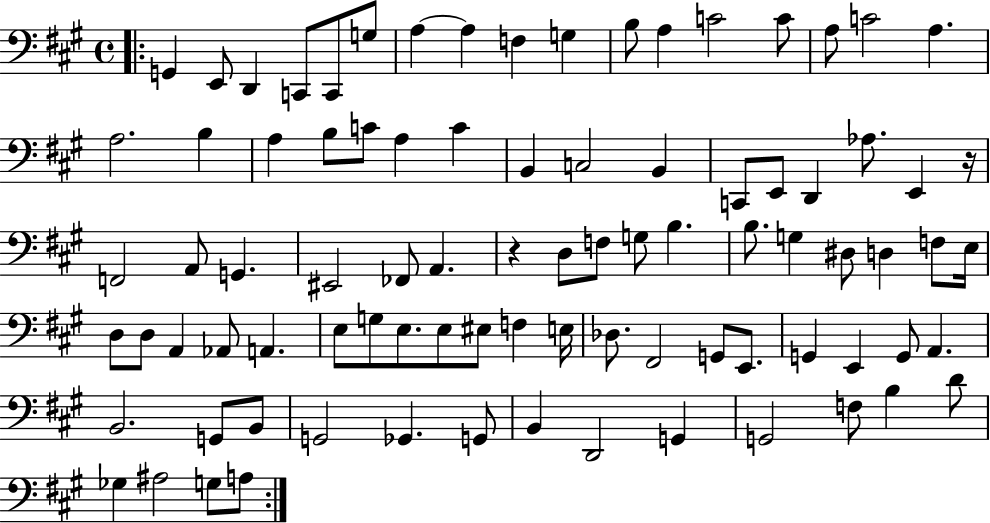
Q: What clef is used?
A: bass